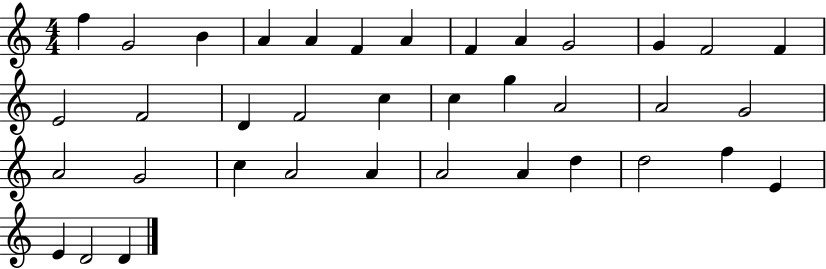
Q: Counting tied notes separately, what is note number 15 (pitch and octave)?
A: F4